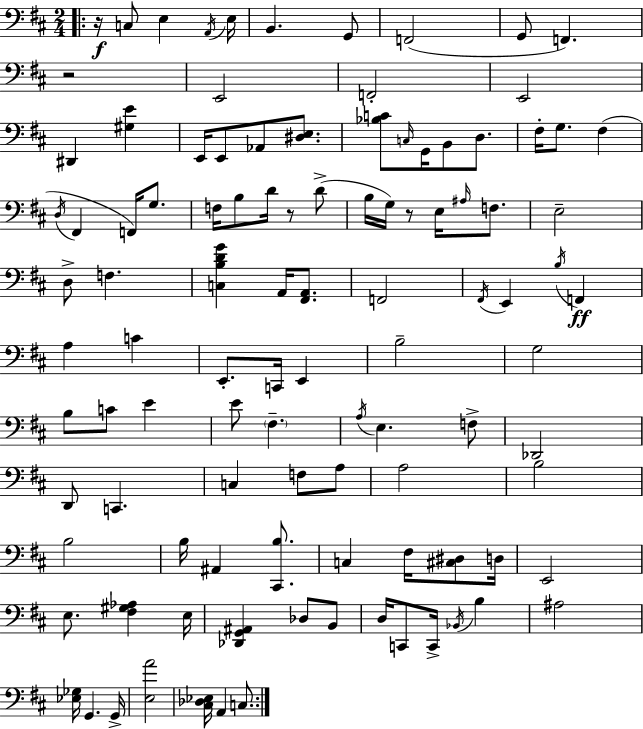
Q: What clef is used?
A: bass